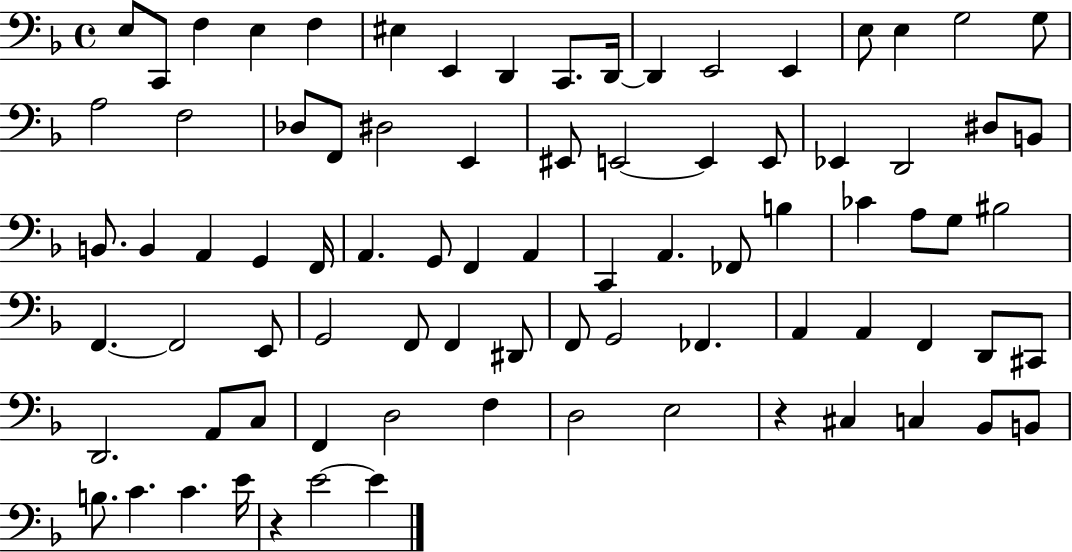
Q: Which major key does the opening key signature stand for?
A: F major